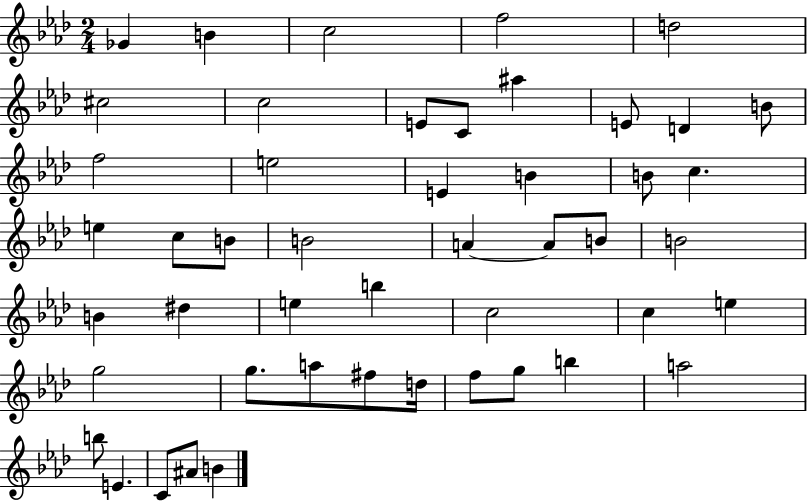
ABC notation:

X:1
T:
M:2/4
L:1/8
K:Ab
_G2 =B2 | c4 | f4 | =d4 |
^c4 | c4 | =E C ^a2 | =E =D2 =B |
f4 | =e4 | =E2 =B2 | =B c3 |
=e2 c =B | =B4 | =A2- =A =B | =B4 |
=B2 ^d2 | =e2 =b2 | c4 | c2 =e2 |
g4 | g3/2 =a ^f =d/2 | f g =b2 | =a4 |
=b =E3 | C ^A =B2 |]